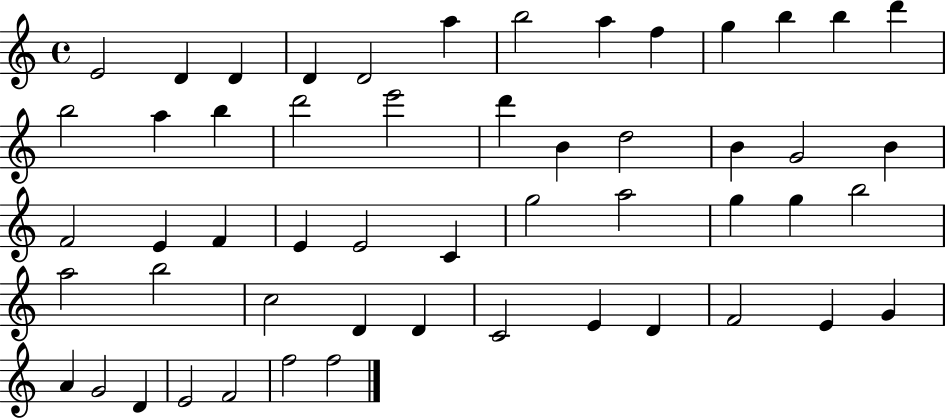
X:1
T:
M:C
L:1/8
K:C
E4 D2 D2 | D2 D4 a2 | b4 a2 f2 | g2 b2 b2 d'2 |
b4 a2 b2 | d'4 e'4 | d'2 B2 d4 | B2 G4 B2 |
F4 E2 F2 | E2 E4 C2 | g4 a4 | g2 g2 b4 |
a4 b4 | c4 D2 D2 | C4 E2 D2 | F4 E2 G2 |
A2 G4 D2 | E4 F4 | f4 f4 |]